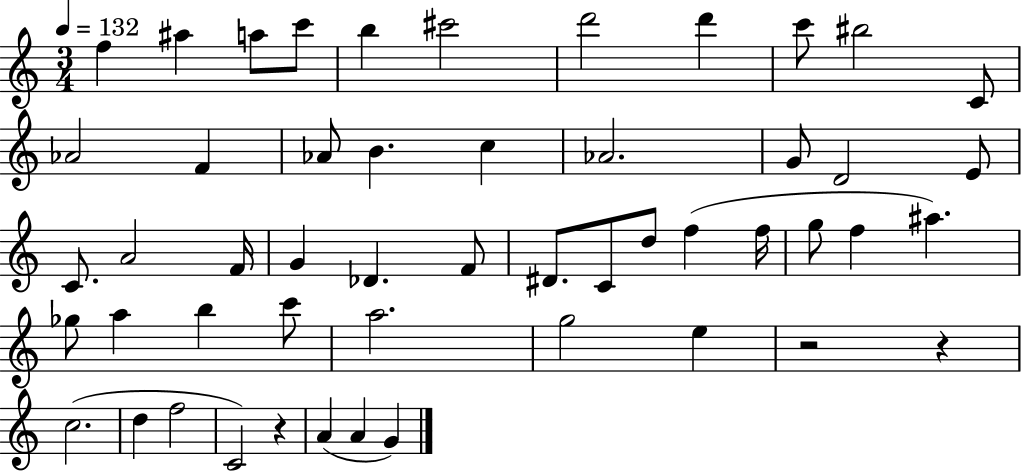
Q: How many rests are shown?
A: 3